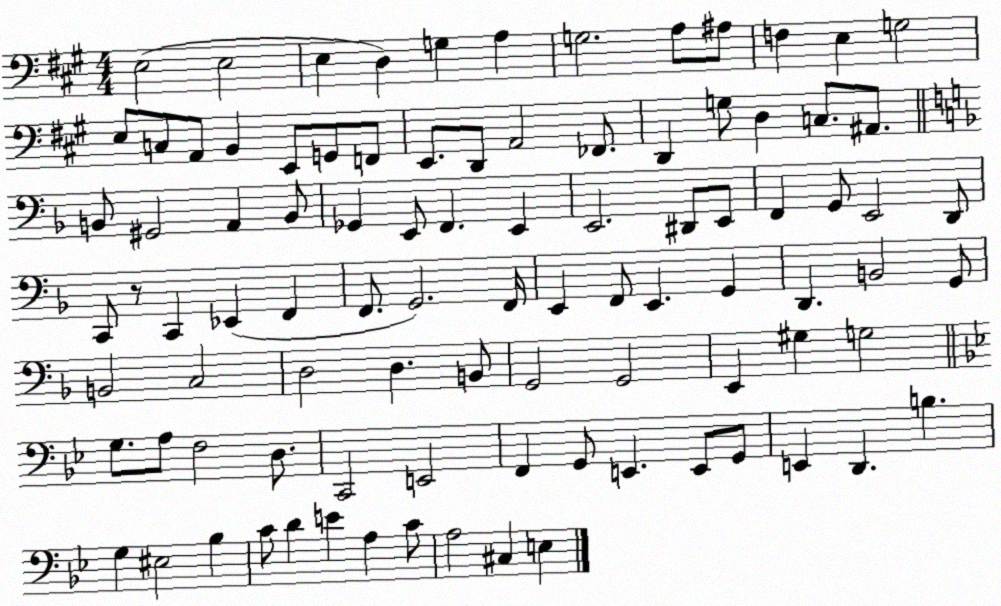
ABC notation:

X:1
T:
M:4/4
L:1/8
K:A clef=bass
(E,4 E,4 | E,2 D,2) =G,2 A,2 | =G,6 A, ^A, | =F,2 E,2 =G,4 |
E, =C, A,, B,,2 E,, =G,, =F,, | E,,3/2 D,, A,,4 _F,,3/2 | D,,2 =G, D,2 =C,3/2 ^A,,3/2 ||
K:F clef=bass
=B,, ^G,,4 A,,2 =B,, | _G,,2 E,, F,,3 E,,2 | E,,6 ^D,, E,, | F,,2 G,, E,,4 D,, |
C,, z C,,2 (_E,,2 F,,2 | F,,3/2 G,,6) F,,/2 | E,,2 F,, E,,3 G,,2 | D,,3 =B,,4 G,, |
=B,,4 C,4 | D,4 D,3 =B,, | G,,4 G,,4 | E,,2 ^G,2 =G,4 ||
K:Bb clef=bass
G,3/2 A, F,4 D,3/2 | C,,4 =E,,4 | F,,2 G,, =E,,3 =E,, G,, | =E,,2 D,,3 =B,3 |
G,2 ^E,4 B,2 | C D2 =E2 A,2 C | A,4 ^C,2 =E,2 |]